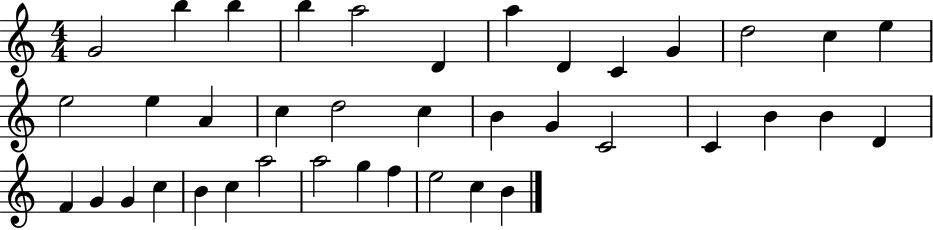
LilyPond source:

{
  \clef treble
  \numericTimeSignature
  \time 4/4
  \key c \major
  g'2 b''4 b''4 | b''4 a''2 d'4 | a''4 d'4 c'4 g'4 | d''2 c''4 e''4 | \break e''2 e''4 a'4 | c''4 d''2 c''4 | b'4 g'4 c'2 | c'4 b'4 b'4 d'4 | \break f'4 g'4 g'4 c''4 | b'4 c''4 a''2 | a''2 g''4 f''4 | e''2 c''4 b'4 | \break \bar "|."
}